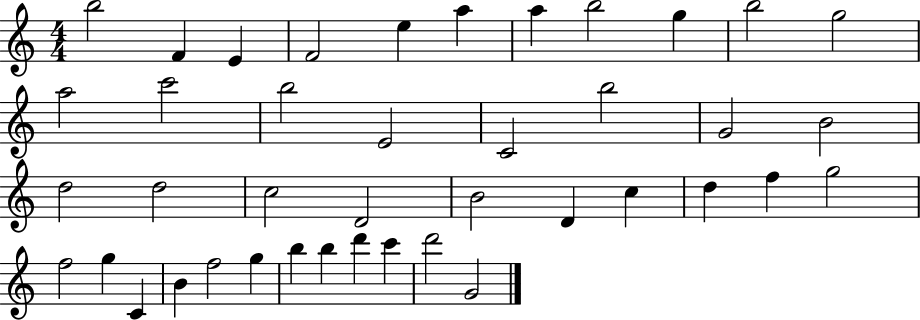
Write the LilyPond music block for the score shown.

{
  \clef treble
  \numericTimeSignature
  \time 4/4
  \key c \major
  b''2 f'4 e'4 | f'2 e''4 a''4 | a''4 b''2 g''4 | b''2 g''2 | \break a''2 c'''2 | b''2 e'2 | c'2 b''2 | g'2 b'2 | \break d''2 d''2 | c''2 d'2 | b'2 d'4 c''4 | d''4 f''4 g''2 | \break f''2 g''4 c'4 | b'4 f''2 g''4 | b''4 b''4 d'''4 c'''4 | d'''2 g'2 | \break \bar "|."
}